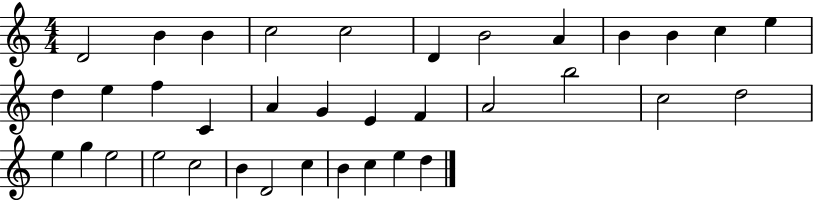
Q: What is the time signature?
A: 4/4